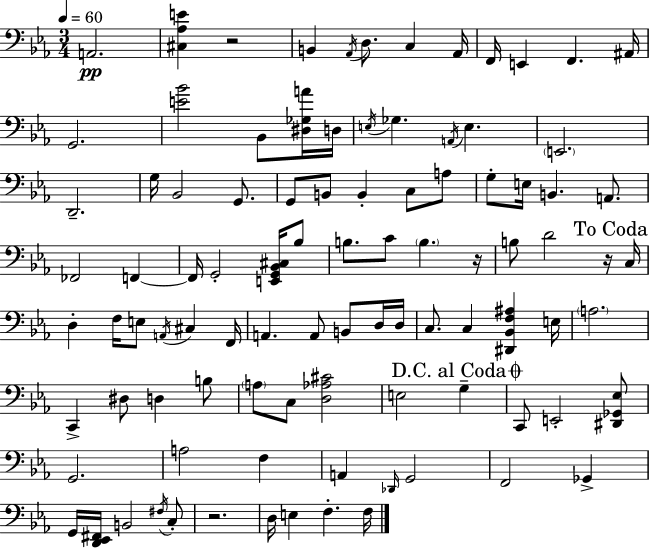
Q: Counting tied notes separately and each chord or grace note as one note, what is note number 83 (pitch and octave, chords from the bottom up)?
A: G2